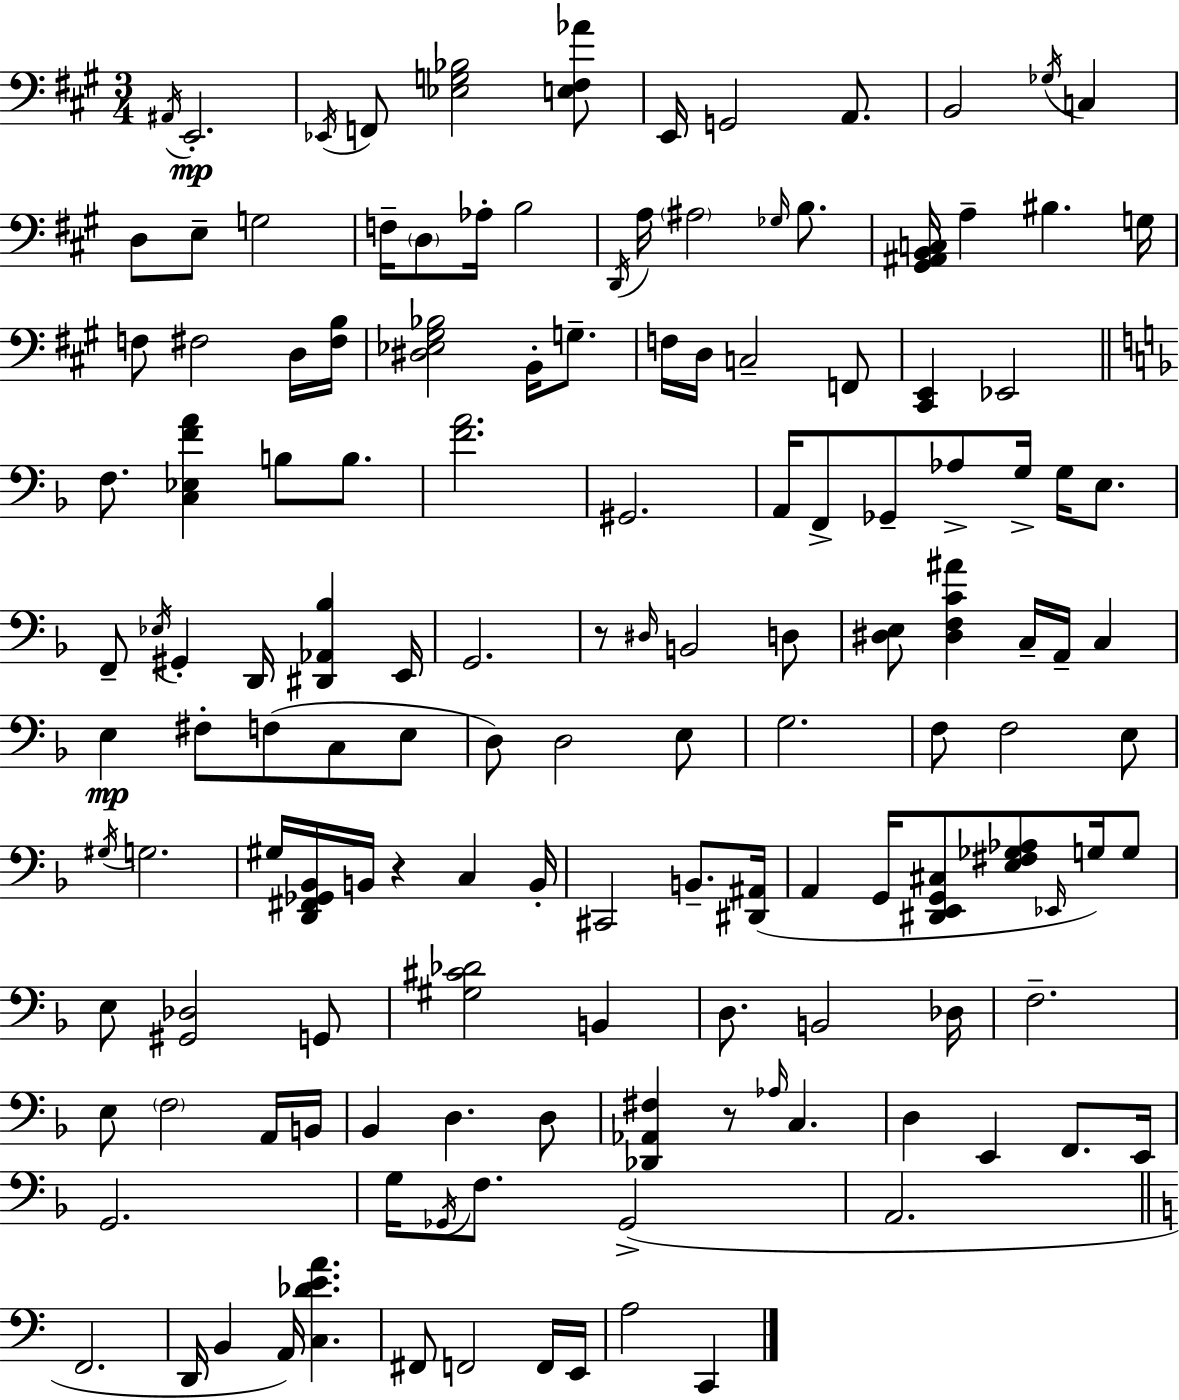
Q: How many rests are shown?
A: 3